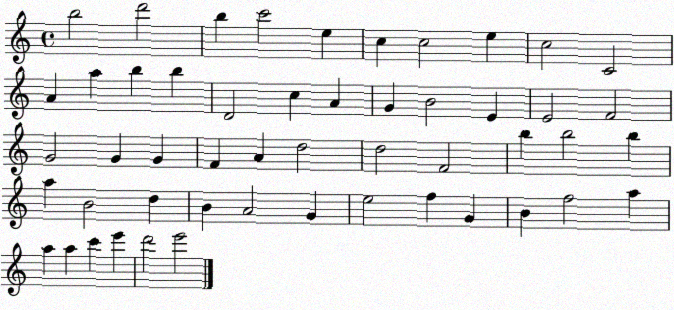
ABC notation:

X:1
T:
M:C
L:1/8
K:C
b4 d'4 | b2 c'4 e2 | c2 c4 e2 | c4 C4 |
A2 a2 b2 b2 | D4 c2 A2 | G2 B4 E2 | E4 F4 |
G4 G2 G2 | F2 A2 d4 | d4 F4 | b2 b4 b2 |
a2 B4 d2 | B2 A4 G2 | e4 f2 G2 | B2 f4 a2 |
a2 a2 c'2 e'2 | d'4 e'4 |]